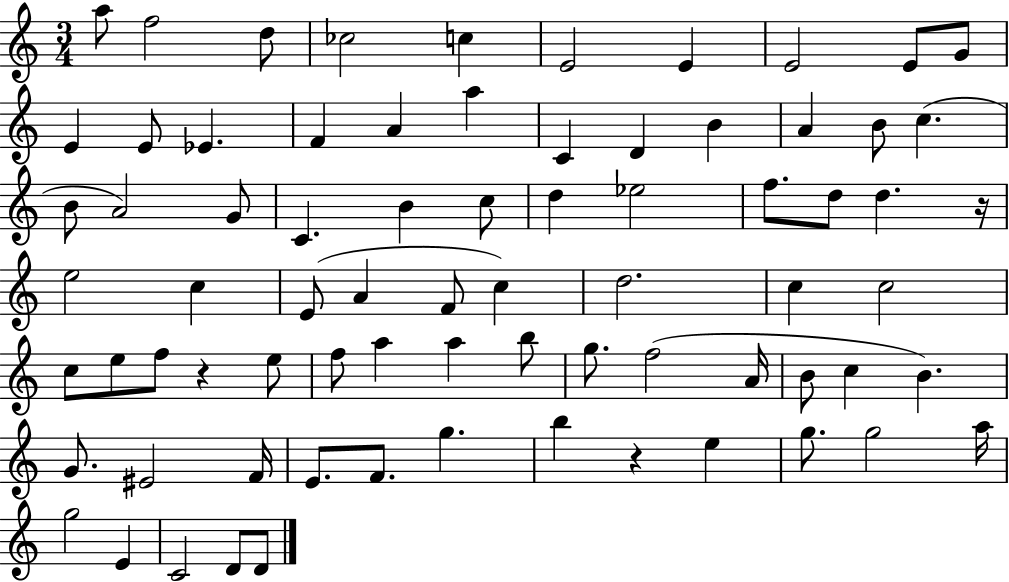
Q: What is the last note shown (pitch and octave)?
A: D4